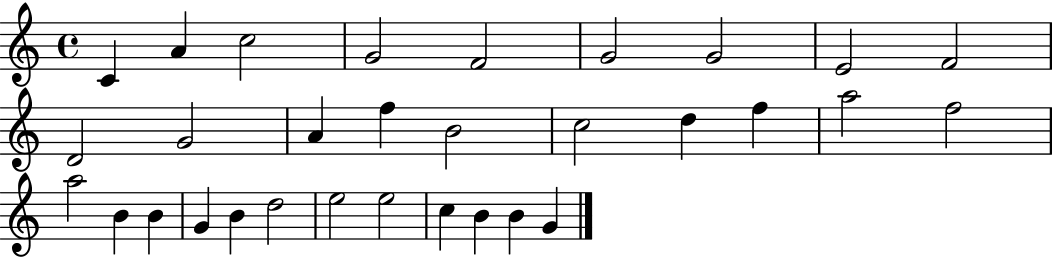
{
  \clef treble
  \time 4/4
  \defaultTimeSignature
  \key c \major
  c'4 a'4 c''2 | g'2 f'2 | g'2 g'2 | e'2 f'2 | \break d'2 g'2 | a'4 f''4 b'2 | c''2 d''4 f''4 | a''2 f''2 | \break a''2 b'4 b'4 | g'4 b'4 d''2 | e''2 e''2 | c''4 b'4 b'4 g'4 | \break \bar "|."
}